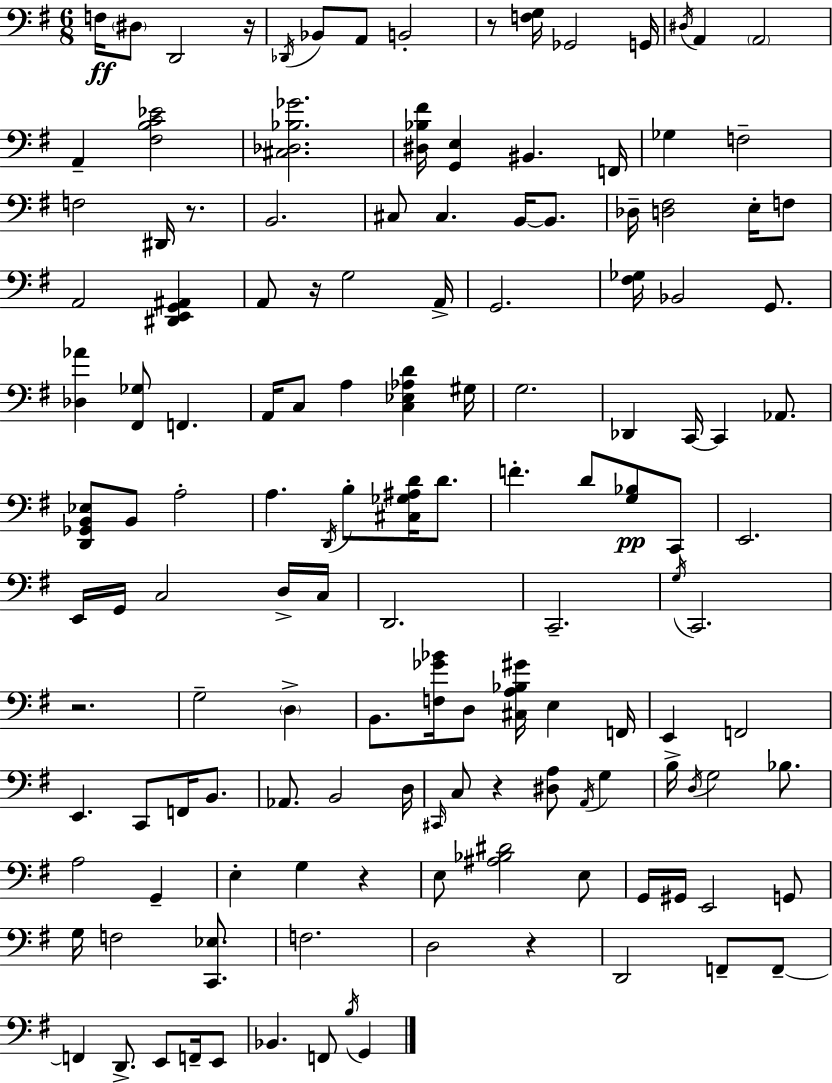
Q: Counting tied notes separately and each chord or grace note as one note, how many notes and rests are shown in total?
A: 139